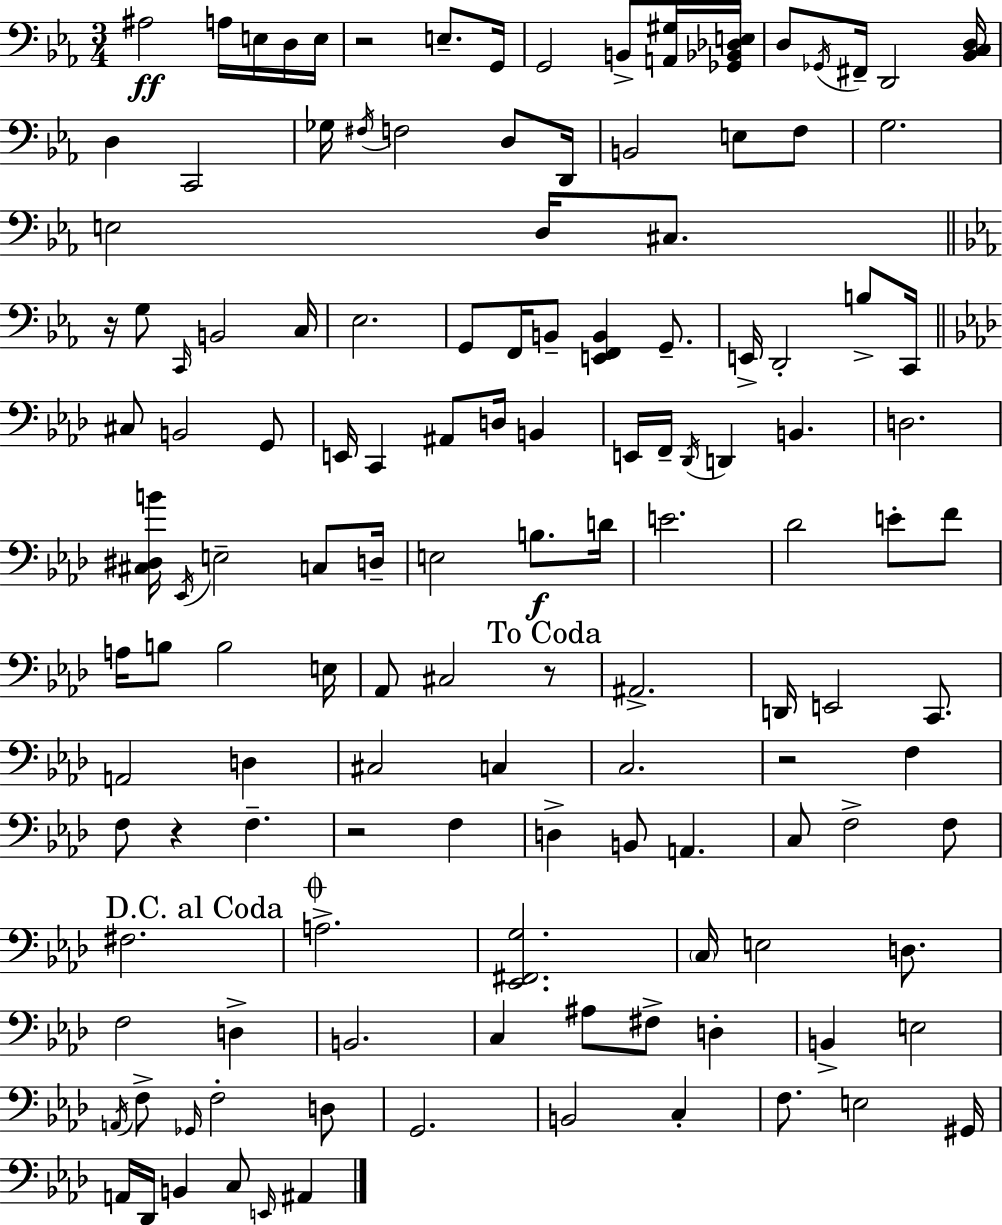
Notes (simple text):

A#3/h A3/s E3/s D3/s E3/s R/h E3/e. G2/s G2/h B2/e [A2,G#3]/s [Gb2,Bb2,Db3,E3]/s D3/e {Gb2/s} F#2/s D2/h [Bb2,C3,D3]/s D3/q C2/h Gb3/s {F#3/s} F3/h D3/e D2/s B2/h E3/e F3/e G3/h. E3/h D3/s C#3/e. R/s G3/e {C2/s} B2/h C3/s Eb3/h. G2/e F2/s B2/e [E2,F2,B2]/q G2/e. E2/s D2/h B3/e C2/s C#3/e B2/h G2/e E2/s C2/q A#2/e D3/s B2/q E2/s F2/s {Db2/s} D2/q B2/q. D3/h. [C#3,D#3,B4]/s {Eb2/s} E3/h C3/e D3/s E3/h B3/e. D4/s E4/h. Db4/h E4/e F4/e A3/s B3/e B3/h E3/s Ab2/e C#3/h R/e A#2/h. D2/s E2/h C2/e. A2/h D3/q C#3/h C3/q C3/h. R/h F3/q F3/e R/q F3/q. R/h F3/q D3/q B2/e A2/q. C3/e F3/h F3/e F#3/h. A3/h. [Eb2,F#2,G3]/h. C3/s E3/h D3/e. F3/h D3/q B2/h. C3/q A#3/e F#3/e D3/q B2/q E3/h {A2/s} F3/e {Gb2/s} F3/h D3/e G2/h. B2/h C3/q F3/e. E3/h G#2/s A2/s Db2/s B2/q C3/e {E2/s} A#2/q